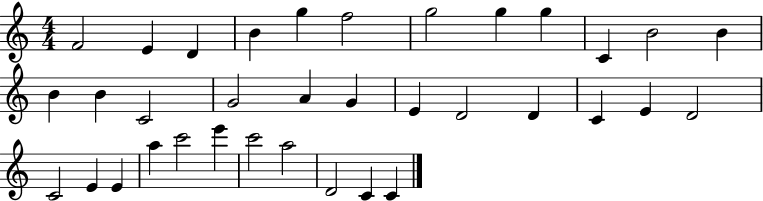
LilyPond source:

{
  \clef treble
  \numericTimeSignature
  \time 4/4
  \key c \major
  f'2 e'4 d'4 | b'4 g''4 f''2 | g''2 g''4 g''4 | c'4 b'2 b'4 | \break b'4 b'4 c'2 | g'2 a'4 g'4 | e'4 d'2 d'4 | c'4 e'4 d'2 | \break c'2 e'4 e'4 | a''4 c'''2 e'''4 | c'''2 a''2 | d'2 c'4 c'4 | \break \bar "|."
}